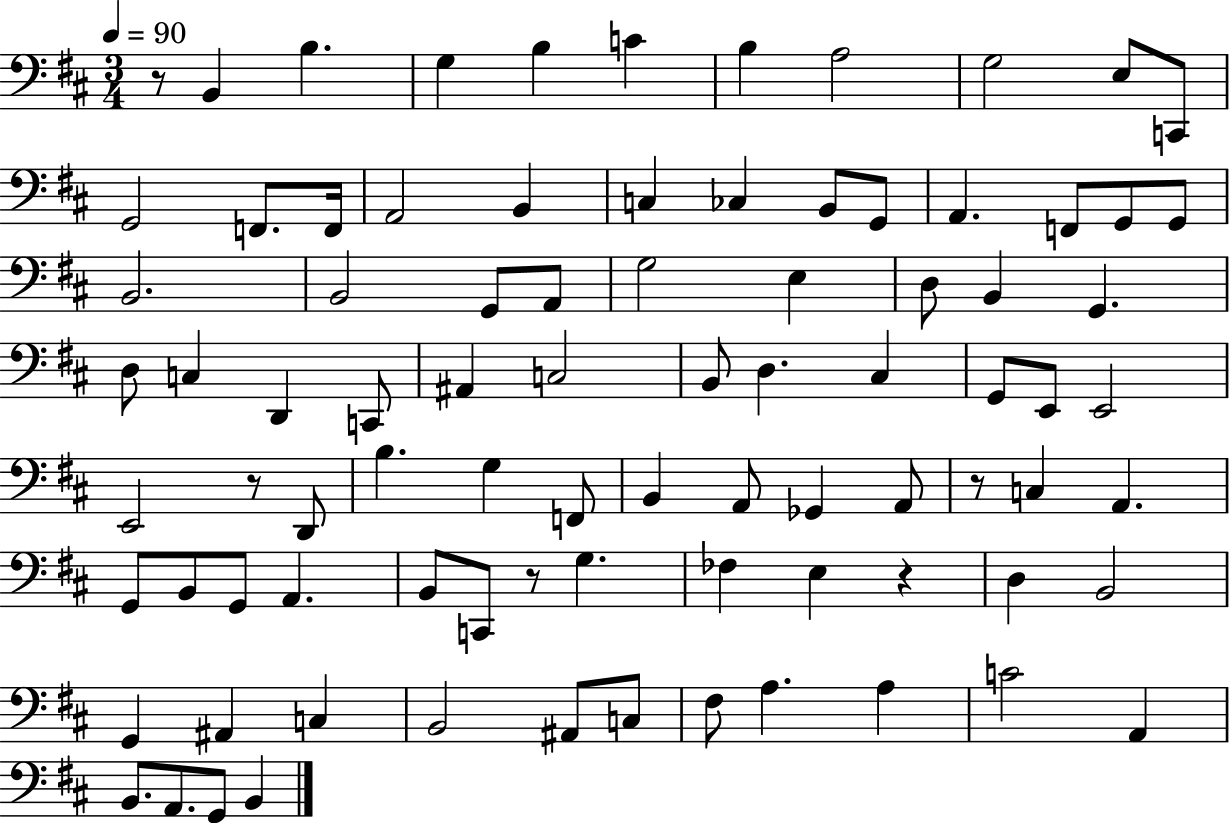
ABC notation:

X:1
T:
M:3/4
L:1/8
Q:1/4=90
K:D clef=bass
z B,,2 B,3 | G,2 B,2 =C2 | B,2 A,4 | G,4 E, =C,, |
G,,4 =F,,3/2 =F,,/2 | A,,4 B,,2 | =C,2 _C,2 B,, G,, | A,,3 =F,, G,, G,, |
B,,6 | B,,4 G,, A,, | G,4 E,2 | D, B,,2 G,,3 |
D, =C,2 D,,2 =C,, | ^A,,2 =C,4 | B,, D,3 C,2 | G,, E,, E,,4 |
E,,4 z D,, | B,3 G,2 =F,, | B,,2 A,, _G,,2 A,, | z =C,2 A,,3 |
G,, B,, G,, A,,3 | B,, =C,, z G,3 | _F,2 E,2 z2 | D,2 B,,4 |
G,,2 ^A,,2 =C,2 | B,,4 ^A,, =C, | F, A,3 A,2 | =C4 A,,2 |
B,,3/2 A,,3/2 G,, B,,2 |]